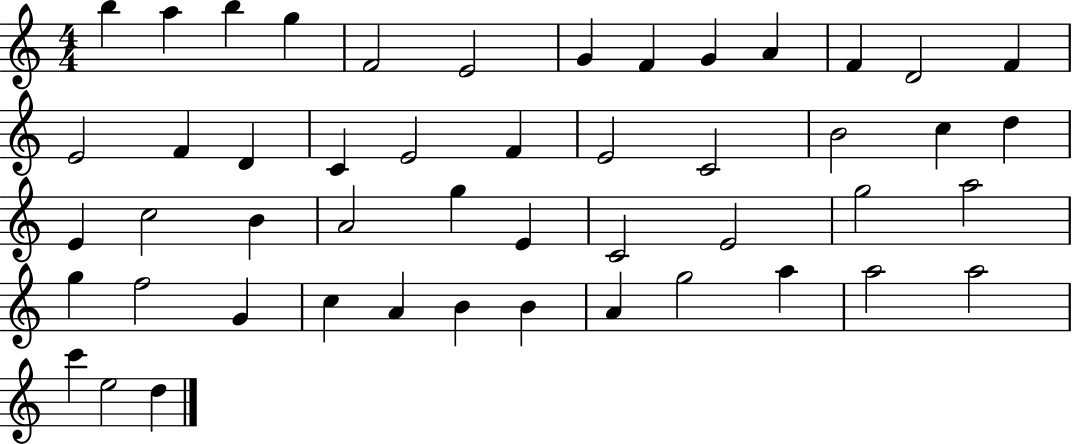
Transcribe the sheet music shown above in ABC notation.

X:1
T:
M:4/4
L:1/8
K:C
b2 a2 b2 g2 | F4 E4 | G2 F2 G2 A2 | F2 D4 F2 |
E4 F2 D2 | C2 E4 F2 | E4 C4 | B4 c2 d2 |
E2 c4 B2 | A4 g2 E2 | C4 E4 | g4 a4 |
g2 f4 G2 | c2 A2 B2 B2 | A2 g4 a2 | a4 a4 |
c'2 e4 d2 |]